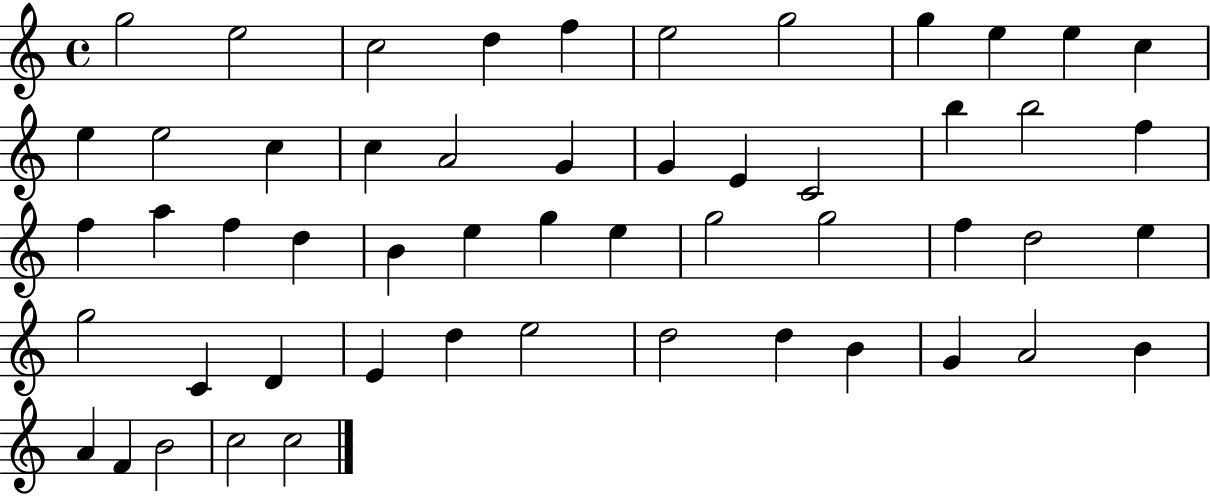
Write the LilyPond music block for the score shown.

{
  \clef treble
  \time 4/4
  \defaultTimeSignature
  \key c \major
  g''2 e''2 | c''2 d''4 f''4 | e''2 g''2 | g''4 e''4 e''4 c''4 | \break e''4 e''2 c''4 | c''4 a'2 g'4 | g'4 e'4 c'2 | b''4 b''2 f''4 | \break f''4 a''4 f''4 d''4 | b'4 e''4 g''4 e''4 | g''2 g''2 | f''4 d''2 e''4 | \break g''2 c'4 d'4 | e'4 d''4 e''2 | d''2 d''4 b'4 | g'4 a'2 b'4 | \break a'4 f'4 b'2 | c''2 c''2 | \bar "|."
}